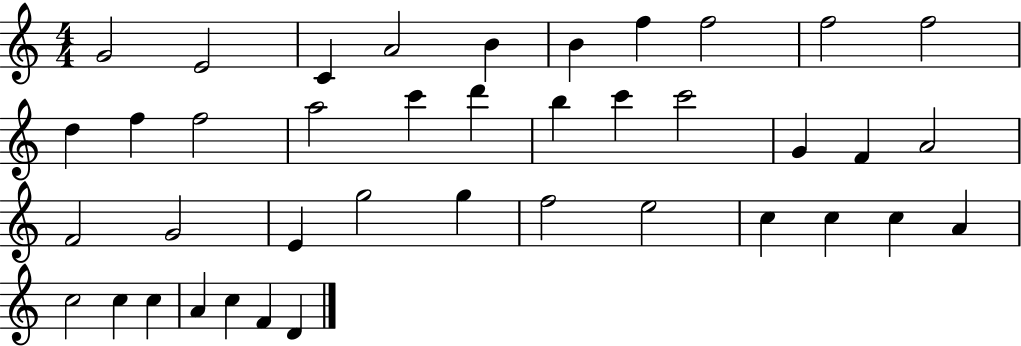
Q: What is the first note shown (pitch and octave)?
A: G4